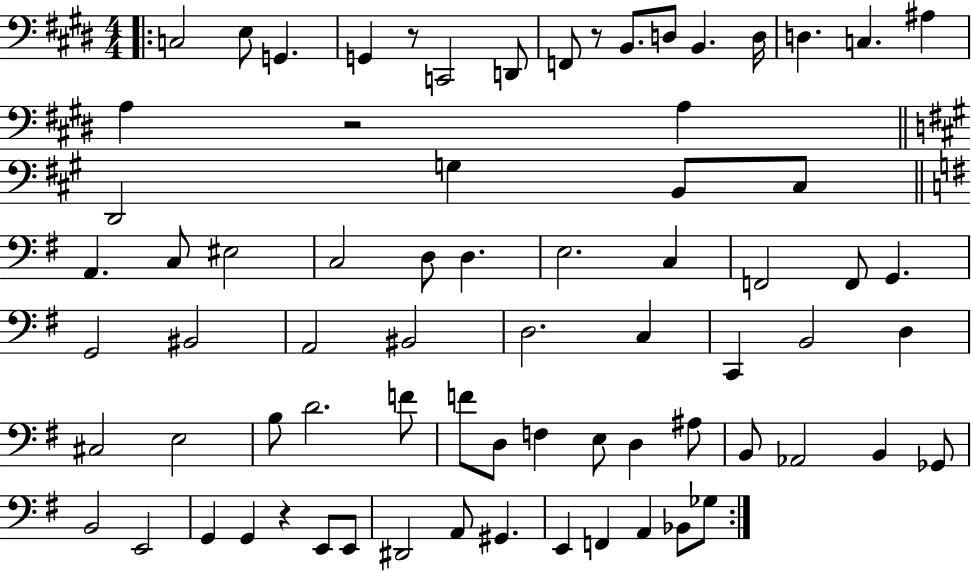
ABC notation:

X:1
T:
M:4/4
L:1/8
K:E clef=bass
|: =C,4 E, =G,,3 | =G,,2 z =C,,4 =D,, | =F,, z B,,3/2 =D, B,,3 =D,/2 | =D,3 =C,3 ^A,2 |
A,2 z4 A,2 ||
K:A clef=bass
D,,4 =G,2 B,, C, ||
K:G clef=bass
A,,3 C, ^E,4 | C,4 D, D,3 | E,6 C,2 | =F,,4 =F,, G,,3 |
G,,4 ^B,,4 | A,,4 ^B,,4 | D,6 C,2 | C,,2 B,,4 D,2 |
^C,4 E,4 | B, D6 =F | =F D, =F,2 E, D,2 ^A, | B,, _A,,4 B,,2 _G,, |
B,,4 E,,4 | G,,2 G,,2 z2 E,, E,, | ^D,,4 A,, ^G,,3 | E,,2 =F,,2 A,,2 _B,, _G, :|